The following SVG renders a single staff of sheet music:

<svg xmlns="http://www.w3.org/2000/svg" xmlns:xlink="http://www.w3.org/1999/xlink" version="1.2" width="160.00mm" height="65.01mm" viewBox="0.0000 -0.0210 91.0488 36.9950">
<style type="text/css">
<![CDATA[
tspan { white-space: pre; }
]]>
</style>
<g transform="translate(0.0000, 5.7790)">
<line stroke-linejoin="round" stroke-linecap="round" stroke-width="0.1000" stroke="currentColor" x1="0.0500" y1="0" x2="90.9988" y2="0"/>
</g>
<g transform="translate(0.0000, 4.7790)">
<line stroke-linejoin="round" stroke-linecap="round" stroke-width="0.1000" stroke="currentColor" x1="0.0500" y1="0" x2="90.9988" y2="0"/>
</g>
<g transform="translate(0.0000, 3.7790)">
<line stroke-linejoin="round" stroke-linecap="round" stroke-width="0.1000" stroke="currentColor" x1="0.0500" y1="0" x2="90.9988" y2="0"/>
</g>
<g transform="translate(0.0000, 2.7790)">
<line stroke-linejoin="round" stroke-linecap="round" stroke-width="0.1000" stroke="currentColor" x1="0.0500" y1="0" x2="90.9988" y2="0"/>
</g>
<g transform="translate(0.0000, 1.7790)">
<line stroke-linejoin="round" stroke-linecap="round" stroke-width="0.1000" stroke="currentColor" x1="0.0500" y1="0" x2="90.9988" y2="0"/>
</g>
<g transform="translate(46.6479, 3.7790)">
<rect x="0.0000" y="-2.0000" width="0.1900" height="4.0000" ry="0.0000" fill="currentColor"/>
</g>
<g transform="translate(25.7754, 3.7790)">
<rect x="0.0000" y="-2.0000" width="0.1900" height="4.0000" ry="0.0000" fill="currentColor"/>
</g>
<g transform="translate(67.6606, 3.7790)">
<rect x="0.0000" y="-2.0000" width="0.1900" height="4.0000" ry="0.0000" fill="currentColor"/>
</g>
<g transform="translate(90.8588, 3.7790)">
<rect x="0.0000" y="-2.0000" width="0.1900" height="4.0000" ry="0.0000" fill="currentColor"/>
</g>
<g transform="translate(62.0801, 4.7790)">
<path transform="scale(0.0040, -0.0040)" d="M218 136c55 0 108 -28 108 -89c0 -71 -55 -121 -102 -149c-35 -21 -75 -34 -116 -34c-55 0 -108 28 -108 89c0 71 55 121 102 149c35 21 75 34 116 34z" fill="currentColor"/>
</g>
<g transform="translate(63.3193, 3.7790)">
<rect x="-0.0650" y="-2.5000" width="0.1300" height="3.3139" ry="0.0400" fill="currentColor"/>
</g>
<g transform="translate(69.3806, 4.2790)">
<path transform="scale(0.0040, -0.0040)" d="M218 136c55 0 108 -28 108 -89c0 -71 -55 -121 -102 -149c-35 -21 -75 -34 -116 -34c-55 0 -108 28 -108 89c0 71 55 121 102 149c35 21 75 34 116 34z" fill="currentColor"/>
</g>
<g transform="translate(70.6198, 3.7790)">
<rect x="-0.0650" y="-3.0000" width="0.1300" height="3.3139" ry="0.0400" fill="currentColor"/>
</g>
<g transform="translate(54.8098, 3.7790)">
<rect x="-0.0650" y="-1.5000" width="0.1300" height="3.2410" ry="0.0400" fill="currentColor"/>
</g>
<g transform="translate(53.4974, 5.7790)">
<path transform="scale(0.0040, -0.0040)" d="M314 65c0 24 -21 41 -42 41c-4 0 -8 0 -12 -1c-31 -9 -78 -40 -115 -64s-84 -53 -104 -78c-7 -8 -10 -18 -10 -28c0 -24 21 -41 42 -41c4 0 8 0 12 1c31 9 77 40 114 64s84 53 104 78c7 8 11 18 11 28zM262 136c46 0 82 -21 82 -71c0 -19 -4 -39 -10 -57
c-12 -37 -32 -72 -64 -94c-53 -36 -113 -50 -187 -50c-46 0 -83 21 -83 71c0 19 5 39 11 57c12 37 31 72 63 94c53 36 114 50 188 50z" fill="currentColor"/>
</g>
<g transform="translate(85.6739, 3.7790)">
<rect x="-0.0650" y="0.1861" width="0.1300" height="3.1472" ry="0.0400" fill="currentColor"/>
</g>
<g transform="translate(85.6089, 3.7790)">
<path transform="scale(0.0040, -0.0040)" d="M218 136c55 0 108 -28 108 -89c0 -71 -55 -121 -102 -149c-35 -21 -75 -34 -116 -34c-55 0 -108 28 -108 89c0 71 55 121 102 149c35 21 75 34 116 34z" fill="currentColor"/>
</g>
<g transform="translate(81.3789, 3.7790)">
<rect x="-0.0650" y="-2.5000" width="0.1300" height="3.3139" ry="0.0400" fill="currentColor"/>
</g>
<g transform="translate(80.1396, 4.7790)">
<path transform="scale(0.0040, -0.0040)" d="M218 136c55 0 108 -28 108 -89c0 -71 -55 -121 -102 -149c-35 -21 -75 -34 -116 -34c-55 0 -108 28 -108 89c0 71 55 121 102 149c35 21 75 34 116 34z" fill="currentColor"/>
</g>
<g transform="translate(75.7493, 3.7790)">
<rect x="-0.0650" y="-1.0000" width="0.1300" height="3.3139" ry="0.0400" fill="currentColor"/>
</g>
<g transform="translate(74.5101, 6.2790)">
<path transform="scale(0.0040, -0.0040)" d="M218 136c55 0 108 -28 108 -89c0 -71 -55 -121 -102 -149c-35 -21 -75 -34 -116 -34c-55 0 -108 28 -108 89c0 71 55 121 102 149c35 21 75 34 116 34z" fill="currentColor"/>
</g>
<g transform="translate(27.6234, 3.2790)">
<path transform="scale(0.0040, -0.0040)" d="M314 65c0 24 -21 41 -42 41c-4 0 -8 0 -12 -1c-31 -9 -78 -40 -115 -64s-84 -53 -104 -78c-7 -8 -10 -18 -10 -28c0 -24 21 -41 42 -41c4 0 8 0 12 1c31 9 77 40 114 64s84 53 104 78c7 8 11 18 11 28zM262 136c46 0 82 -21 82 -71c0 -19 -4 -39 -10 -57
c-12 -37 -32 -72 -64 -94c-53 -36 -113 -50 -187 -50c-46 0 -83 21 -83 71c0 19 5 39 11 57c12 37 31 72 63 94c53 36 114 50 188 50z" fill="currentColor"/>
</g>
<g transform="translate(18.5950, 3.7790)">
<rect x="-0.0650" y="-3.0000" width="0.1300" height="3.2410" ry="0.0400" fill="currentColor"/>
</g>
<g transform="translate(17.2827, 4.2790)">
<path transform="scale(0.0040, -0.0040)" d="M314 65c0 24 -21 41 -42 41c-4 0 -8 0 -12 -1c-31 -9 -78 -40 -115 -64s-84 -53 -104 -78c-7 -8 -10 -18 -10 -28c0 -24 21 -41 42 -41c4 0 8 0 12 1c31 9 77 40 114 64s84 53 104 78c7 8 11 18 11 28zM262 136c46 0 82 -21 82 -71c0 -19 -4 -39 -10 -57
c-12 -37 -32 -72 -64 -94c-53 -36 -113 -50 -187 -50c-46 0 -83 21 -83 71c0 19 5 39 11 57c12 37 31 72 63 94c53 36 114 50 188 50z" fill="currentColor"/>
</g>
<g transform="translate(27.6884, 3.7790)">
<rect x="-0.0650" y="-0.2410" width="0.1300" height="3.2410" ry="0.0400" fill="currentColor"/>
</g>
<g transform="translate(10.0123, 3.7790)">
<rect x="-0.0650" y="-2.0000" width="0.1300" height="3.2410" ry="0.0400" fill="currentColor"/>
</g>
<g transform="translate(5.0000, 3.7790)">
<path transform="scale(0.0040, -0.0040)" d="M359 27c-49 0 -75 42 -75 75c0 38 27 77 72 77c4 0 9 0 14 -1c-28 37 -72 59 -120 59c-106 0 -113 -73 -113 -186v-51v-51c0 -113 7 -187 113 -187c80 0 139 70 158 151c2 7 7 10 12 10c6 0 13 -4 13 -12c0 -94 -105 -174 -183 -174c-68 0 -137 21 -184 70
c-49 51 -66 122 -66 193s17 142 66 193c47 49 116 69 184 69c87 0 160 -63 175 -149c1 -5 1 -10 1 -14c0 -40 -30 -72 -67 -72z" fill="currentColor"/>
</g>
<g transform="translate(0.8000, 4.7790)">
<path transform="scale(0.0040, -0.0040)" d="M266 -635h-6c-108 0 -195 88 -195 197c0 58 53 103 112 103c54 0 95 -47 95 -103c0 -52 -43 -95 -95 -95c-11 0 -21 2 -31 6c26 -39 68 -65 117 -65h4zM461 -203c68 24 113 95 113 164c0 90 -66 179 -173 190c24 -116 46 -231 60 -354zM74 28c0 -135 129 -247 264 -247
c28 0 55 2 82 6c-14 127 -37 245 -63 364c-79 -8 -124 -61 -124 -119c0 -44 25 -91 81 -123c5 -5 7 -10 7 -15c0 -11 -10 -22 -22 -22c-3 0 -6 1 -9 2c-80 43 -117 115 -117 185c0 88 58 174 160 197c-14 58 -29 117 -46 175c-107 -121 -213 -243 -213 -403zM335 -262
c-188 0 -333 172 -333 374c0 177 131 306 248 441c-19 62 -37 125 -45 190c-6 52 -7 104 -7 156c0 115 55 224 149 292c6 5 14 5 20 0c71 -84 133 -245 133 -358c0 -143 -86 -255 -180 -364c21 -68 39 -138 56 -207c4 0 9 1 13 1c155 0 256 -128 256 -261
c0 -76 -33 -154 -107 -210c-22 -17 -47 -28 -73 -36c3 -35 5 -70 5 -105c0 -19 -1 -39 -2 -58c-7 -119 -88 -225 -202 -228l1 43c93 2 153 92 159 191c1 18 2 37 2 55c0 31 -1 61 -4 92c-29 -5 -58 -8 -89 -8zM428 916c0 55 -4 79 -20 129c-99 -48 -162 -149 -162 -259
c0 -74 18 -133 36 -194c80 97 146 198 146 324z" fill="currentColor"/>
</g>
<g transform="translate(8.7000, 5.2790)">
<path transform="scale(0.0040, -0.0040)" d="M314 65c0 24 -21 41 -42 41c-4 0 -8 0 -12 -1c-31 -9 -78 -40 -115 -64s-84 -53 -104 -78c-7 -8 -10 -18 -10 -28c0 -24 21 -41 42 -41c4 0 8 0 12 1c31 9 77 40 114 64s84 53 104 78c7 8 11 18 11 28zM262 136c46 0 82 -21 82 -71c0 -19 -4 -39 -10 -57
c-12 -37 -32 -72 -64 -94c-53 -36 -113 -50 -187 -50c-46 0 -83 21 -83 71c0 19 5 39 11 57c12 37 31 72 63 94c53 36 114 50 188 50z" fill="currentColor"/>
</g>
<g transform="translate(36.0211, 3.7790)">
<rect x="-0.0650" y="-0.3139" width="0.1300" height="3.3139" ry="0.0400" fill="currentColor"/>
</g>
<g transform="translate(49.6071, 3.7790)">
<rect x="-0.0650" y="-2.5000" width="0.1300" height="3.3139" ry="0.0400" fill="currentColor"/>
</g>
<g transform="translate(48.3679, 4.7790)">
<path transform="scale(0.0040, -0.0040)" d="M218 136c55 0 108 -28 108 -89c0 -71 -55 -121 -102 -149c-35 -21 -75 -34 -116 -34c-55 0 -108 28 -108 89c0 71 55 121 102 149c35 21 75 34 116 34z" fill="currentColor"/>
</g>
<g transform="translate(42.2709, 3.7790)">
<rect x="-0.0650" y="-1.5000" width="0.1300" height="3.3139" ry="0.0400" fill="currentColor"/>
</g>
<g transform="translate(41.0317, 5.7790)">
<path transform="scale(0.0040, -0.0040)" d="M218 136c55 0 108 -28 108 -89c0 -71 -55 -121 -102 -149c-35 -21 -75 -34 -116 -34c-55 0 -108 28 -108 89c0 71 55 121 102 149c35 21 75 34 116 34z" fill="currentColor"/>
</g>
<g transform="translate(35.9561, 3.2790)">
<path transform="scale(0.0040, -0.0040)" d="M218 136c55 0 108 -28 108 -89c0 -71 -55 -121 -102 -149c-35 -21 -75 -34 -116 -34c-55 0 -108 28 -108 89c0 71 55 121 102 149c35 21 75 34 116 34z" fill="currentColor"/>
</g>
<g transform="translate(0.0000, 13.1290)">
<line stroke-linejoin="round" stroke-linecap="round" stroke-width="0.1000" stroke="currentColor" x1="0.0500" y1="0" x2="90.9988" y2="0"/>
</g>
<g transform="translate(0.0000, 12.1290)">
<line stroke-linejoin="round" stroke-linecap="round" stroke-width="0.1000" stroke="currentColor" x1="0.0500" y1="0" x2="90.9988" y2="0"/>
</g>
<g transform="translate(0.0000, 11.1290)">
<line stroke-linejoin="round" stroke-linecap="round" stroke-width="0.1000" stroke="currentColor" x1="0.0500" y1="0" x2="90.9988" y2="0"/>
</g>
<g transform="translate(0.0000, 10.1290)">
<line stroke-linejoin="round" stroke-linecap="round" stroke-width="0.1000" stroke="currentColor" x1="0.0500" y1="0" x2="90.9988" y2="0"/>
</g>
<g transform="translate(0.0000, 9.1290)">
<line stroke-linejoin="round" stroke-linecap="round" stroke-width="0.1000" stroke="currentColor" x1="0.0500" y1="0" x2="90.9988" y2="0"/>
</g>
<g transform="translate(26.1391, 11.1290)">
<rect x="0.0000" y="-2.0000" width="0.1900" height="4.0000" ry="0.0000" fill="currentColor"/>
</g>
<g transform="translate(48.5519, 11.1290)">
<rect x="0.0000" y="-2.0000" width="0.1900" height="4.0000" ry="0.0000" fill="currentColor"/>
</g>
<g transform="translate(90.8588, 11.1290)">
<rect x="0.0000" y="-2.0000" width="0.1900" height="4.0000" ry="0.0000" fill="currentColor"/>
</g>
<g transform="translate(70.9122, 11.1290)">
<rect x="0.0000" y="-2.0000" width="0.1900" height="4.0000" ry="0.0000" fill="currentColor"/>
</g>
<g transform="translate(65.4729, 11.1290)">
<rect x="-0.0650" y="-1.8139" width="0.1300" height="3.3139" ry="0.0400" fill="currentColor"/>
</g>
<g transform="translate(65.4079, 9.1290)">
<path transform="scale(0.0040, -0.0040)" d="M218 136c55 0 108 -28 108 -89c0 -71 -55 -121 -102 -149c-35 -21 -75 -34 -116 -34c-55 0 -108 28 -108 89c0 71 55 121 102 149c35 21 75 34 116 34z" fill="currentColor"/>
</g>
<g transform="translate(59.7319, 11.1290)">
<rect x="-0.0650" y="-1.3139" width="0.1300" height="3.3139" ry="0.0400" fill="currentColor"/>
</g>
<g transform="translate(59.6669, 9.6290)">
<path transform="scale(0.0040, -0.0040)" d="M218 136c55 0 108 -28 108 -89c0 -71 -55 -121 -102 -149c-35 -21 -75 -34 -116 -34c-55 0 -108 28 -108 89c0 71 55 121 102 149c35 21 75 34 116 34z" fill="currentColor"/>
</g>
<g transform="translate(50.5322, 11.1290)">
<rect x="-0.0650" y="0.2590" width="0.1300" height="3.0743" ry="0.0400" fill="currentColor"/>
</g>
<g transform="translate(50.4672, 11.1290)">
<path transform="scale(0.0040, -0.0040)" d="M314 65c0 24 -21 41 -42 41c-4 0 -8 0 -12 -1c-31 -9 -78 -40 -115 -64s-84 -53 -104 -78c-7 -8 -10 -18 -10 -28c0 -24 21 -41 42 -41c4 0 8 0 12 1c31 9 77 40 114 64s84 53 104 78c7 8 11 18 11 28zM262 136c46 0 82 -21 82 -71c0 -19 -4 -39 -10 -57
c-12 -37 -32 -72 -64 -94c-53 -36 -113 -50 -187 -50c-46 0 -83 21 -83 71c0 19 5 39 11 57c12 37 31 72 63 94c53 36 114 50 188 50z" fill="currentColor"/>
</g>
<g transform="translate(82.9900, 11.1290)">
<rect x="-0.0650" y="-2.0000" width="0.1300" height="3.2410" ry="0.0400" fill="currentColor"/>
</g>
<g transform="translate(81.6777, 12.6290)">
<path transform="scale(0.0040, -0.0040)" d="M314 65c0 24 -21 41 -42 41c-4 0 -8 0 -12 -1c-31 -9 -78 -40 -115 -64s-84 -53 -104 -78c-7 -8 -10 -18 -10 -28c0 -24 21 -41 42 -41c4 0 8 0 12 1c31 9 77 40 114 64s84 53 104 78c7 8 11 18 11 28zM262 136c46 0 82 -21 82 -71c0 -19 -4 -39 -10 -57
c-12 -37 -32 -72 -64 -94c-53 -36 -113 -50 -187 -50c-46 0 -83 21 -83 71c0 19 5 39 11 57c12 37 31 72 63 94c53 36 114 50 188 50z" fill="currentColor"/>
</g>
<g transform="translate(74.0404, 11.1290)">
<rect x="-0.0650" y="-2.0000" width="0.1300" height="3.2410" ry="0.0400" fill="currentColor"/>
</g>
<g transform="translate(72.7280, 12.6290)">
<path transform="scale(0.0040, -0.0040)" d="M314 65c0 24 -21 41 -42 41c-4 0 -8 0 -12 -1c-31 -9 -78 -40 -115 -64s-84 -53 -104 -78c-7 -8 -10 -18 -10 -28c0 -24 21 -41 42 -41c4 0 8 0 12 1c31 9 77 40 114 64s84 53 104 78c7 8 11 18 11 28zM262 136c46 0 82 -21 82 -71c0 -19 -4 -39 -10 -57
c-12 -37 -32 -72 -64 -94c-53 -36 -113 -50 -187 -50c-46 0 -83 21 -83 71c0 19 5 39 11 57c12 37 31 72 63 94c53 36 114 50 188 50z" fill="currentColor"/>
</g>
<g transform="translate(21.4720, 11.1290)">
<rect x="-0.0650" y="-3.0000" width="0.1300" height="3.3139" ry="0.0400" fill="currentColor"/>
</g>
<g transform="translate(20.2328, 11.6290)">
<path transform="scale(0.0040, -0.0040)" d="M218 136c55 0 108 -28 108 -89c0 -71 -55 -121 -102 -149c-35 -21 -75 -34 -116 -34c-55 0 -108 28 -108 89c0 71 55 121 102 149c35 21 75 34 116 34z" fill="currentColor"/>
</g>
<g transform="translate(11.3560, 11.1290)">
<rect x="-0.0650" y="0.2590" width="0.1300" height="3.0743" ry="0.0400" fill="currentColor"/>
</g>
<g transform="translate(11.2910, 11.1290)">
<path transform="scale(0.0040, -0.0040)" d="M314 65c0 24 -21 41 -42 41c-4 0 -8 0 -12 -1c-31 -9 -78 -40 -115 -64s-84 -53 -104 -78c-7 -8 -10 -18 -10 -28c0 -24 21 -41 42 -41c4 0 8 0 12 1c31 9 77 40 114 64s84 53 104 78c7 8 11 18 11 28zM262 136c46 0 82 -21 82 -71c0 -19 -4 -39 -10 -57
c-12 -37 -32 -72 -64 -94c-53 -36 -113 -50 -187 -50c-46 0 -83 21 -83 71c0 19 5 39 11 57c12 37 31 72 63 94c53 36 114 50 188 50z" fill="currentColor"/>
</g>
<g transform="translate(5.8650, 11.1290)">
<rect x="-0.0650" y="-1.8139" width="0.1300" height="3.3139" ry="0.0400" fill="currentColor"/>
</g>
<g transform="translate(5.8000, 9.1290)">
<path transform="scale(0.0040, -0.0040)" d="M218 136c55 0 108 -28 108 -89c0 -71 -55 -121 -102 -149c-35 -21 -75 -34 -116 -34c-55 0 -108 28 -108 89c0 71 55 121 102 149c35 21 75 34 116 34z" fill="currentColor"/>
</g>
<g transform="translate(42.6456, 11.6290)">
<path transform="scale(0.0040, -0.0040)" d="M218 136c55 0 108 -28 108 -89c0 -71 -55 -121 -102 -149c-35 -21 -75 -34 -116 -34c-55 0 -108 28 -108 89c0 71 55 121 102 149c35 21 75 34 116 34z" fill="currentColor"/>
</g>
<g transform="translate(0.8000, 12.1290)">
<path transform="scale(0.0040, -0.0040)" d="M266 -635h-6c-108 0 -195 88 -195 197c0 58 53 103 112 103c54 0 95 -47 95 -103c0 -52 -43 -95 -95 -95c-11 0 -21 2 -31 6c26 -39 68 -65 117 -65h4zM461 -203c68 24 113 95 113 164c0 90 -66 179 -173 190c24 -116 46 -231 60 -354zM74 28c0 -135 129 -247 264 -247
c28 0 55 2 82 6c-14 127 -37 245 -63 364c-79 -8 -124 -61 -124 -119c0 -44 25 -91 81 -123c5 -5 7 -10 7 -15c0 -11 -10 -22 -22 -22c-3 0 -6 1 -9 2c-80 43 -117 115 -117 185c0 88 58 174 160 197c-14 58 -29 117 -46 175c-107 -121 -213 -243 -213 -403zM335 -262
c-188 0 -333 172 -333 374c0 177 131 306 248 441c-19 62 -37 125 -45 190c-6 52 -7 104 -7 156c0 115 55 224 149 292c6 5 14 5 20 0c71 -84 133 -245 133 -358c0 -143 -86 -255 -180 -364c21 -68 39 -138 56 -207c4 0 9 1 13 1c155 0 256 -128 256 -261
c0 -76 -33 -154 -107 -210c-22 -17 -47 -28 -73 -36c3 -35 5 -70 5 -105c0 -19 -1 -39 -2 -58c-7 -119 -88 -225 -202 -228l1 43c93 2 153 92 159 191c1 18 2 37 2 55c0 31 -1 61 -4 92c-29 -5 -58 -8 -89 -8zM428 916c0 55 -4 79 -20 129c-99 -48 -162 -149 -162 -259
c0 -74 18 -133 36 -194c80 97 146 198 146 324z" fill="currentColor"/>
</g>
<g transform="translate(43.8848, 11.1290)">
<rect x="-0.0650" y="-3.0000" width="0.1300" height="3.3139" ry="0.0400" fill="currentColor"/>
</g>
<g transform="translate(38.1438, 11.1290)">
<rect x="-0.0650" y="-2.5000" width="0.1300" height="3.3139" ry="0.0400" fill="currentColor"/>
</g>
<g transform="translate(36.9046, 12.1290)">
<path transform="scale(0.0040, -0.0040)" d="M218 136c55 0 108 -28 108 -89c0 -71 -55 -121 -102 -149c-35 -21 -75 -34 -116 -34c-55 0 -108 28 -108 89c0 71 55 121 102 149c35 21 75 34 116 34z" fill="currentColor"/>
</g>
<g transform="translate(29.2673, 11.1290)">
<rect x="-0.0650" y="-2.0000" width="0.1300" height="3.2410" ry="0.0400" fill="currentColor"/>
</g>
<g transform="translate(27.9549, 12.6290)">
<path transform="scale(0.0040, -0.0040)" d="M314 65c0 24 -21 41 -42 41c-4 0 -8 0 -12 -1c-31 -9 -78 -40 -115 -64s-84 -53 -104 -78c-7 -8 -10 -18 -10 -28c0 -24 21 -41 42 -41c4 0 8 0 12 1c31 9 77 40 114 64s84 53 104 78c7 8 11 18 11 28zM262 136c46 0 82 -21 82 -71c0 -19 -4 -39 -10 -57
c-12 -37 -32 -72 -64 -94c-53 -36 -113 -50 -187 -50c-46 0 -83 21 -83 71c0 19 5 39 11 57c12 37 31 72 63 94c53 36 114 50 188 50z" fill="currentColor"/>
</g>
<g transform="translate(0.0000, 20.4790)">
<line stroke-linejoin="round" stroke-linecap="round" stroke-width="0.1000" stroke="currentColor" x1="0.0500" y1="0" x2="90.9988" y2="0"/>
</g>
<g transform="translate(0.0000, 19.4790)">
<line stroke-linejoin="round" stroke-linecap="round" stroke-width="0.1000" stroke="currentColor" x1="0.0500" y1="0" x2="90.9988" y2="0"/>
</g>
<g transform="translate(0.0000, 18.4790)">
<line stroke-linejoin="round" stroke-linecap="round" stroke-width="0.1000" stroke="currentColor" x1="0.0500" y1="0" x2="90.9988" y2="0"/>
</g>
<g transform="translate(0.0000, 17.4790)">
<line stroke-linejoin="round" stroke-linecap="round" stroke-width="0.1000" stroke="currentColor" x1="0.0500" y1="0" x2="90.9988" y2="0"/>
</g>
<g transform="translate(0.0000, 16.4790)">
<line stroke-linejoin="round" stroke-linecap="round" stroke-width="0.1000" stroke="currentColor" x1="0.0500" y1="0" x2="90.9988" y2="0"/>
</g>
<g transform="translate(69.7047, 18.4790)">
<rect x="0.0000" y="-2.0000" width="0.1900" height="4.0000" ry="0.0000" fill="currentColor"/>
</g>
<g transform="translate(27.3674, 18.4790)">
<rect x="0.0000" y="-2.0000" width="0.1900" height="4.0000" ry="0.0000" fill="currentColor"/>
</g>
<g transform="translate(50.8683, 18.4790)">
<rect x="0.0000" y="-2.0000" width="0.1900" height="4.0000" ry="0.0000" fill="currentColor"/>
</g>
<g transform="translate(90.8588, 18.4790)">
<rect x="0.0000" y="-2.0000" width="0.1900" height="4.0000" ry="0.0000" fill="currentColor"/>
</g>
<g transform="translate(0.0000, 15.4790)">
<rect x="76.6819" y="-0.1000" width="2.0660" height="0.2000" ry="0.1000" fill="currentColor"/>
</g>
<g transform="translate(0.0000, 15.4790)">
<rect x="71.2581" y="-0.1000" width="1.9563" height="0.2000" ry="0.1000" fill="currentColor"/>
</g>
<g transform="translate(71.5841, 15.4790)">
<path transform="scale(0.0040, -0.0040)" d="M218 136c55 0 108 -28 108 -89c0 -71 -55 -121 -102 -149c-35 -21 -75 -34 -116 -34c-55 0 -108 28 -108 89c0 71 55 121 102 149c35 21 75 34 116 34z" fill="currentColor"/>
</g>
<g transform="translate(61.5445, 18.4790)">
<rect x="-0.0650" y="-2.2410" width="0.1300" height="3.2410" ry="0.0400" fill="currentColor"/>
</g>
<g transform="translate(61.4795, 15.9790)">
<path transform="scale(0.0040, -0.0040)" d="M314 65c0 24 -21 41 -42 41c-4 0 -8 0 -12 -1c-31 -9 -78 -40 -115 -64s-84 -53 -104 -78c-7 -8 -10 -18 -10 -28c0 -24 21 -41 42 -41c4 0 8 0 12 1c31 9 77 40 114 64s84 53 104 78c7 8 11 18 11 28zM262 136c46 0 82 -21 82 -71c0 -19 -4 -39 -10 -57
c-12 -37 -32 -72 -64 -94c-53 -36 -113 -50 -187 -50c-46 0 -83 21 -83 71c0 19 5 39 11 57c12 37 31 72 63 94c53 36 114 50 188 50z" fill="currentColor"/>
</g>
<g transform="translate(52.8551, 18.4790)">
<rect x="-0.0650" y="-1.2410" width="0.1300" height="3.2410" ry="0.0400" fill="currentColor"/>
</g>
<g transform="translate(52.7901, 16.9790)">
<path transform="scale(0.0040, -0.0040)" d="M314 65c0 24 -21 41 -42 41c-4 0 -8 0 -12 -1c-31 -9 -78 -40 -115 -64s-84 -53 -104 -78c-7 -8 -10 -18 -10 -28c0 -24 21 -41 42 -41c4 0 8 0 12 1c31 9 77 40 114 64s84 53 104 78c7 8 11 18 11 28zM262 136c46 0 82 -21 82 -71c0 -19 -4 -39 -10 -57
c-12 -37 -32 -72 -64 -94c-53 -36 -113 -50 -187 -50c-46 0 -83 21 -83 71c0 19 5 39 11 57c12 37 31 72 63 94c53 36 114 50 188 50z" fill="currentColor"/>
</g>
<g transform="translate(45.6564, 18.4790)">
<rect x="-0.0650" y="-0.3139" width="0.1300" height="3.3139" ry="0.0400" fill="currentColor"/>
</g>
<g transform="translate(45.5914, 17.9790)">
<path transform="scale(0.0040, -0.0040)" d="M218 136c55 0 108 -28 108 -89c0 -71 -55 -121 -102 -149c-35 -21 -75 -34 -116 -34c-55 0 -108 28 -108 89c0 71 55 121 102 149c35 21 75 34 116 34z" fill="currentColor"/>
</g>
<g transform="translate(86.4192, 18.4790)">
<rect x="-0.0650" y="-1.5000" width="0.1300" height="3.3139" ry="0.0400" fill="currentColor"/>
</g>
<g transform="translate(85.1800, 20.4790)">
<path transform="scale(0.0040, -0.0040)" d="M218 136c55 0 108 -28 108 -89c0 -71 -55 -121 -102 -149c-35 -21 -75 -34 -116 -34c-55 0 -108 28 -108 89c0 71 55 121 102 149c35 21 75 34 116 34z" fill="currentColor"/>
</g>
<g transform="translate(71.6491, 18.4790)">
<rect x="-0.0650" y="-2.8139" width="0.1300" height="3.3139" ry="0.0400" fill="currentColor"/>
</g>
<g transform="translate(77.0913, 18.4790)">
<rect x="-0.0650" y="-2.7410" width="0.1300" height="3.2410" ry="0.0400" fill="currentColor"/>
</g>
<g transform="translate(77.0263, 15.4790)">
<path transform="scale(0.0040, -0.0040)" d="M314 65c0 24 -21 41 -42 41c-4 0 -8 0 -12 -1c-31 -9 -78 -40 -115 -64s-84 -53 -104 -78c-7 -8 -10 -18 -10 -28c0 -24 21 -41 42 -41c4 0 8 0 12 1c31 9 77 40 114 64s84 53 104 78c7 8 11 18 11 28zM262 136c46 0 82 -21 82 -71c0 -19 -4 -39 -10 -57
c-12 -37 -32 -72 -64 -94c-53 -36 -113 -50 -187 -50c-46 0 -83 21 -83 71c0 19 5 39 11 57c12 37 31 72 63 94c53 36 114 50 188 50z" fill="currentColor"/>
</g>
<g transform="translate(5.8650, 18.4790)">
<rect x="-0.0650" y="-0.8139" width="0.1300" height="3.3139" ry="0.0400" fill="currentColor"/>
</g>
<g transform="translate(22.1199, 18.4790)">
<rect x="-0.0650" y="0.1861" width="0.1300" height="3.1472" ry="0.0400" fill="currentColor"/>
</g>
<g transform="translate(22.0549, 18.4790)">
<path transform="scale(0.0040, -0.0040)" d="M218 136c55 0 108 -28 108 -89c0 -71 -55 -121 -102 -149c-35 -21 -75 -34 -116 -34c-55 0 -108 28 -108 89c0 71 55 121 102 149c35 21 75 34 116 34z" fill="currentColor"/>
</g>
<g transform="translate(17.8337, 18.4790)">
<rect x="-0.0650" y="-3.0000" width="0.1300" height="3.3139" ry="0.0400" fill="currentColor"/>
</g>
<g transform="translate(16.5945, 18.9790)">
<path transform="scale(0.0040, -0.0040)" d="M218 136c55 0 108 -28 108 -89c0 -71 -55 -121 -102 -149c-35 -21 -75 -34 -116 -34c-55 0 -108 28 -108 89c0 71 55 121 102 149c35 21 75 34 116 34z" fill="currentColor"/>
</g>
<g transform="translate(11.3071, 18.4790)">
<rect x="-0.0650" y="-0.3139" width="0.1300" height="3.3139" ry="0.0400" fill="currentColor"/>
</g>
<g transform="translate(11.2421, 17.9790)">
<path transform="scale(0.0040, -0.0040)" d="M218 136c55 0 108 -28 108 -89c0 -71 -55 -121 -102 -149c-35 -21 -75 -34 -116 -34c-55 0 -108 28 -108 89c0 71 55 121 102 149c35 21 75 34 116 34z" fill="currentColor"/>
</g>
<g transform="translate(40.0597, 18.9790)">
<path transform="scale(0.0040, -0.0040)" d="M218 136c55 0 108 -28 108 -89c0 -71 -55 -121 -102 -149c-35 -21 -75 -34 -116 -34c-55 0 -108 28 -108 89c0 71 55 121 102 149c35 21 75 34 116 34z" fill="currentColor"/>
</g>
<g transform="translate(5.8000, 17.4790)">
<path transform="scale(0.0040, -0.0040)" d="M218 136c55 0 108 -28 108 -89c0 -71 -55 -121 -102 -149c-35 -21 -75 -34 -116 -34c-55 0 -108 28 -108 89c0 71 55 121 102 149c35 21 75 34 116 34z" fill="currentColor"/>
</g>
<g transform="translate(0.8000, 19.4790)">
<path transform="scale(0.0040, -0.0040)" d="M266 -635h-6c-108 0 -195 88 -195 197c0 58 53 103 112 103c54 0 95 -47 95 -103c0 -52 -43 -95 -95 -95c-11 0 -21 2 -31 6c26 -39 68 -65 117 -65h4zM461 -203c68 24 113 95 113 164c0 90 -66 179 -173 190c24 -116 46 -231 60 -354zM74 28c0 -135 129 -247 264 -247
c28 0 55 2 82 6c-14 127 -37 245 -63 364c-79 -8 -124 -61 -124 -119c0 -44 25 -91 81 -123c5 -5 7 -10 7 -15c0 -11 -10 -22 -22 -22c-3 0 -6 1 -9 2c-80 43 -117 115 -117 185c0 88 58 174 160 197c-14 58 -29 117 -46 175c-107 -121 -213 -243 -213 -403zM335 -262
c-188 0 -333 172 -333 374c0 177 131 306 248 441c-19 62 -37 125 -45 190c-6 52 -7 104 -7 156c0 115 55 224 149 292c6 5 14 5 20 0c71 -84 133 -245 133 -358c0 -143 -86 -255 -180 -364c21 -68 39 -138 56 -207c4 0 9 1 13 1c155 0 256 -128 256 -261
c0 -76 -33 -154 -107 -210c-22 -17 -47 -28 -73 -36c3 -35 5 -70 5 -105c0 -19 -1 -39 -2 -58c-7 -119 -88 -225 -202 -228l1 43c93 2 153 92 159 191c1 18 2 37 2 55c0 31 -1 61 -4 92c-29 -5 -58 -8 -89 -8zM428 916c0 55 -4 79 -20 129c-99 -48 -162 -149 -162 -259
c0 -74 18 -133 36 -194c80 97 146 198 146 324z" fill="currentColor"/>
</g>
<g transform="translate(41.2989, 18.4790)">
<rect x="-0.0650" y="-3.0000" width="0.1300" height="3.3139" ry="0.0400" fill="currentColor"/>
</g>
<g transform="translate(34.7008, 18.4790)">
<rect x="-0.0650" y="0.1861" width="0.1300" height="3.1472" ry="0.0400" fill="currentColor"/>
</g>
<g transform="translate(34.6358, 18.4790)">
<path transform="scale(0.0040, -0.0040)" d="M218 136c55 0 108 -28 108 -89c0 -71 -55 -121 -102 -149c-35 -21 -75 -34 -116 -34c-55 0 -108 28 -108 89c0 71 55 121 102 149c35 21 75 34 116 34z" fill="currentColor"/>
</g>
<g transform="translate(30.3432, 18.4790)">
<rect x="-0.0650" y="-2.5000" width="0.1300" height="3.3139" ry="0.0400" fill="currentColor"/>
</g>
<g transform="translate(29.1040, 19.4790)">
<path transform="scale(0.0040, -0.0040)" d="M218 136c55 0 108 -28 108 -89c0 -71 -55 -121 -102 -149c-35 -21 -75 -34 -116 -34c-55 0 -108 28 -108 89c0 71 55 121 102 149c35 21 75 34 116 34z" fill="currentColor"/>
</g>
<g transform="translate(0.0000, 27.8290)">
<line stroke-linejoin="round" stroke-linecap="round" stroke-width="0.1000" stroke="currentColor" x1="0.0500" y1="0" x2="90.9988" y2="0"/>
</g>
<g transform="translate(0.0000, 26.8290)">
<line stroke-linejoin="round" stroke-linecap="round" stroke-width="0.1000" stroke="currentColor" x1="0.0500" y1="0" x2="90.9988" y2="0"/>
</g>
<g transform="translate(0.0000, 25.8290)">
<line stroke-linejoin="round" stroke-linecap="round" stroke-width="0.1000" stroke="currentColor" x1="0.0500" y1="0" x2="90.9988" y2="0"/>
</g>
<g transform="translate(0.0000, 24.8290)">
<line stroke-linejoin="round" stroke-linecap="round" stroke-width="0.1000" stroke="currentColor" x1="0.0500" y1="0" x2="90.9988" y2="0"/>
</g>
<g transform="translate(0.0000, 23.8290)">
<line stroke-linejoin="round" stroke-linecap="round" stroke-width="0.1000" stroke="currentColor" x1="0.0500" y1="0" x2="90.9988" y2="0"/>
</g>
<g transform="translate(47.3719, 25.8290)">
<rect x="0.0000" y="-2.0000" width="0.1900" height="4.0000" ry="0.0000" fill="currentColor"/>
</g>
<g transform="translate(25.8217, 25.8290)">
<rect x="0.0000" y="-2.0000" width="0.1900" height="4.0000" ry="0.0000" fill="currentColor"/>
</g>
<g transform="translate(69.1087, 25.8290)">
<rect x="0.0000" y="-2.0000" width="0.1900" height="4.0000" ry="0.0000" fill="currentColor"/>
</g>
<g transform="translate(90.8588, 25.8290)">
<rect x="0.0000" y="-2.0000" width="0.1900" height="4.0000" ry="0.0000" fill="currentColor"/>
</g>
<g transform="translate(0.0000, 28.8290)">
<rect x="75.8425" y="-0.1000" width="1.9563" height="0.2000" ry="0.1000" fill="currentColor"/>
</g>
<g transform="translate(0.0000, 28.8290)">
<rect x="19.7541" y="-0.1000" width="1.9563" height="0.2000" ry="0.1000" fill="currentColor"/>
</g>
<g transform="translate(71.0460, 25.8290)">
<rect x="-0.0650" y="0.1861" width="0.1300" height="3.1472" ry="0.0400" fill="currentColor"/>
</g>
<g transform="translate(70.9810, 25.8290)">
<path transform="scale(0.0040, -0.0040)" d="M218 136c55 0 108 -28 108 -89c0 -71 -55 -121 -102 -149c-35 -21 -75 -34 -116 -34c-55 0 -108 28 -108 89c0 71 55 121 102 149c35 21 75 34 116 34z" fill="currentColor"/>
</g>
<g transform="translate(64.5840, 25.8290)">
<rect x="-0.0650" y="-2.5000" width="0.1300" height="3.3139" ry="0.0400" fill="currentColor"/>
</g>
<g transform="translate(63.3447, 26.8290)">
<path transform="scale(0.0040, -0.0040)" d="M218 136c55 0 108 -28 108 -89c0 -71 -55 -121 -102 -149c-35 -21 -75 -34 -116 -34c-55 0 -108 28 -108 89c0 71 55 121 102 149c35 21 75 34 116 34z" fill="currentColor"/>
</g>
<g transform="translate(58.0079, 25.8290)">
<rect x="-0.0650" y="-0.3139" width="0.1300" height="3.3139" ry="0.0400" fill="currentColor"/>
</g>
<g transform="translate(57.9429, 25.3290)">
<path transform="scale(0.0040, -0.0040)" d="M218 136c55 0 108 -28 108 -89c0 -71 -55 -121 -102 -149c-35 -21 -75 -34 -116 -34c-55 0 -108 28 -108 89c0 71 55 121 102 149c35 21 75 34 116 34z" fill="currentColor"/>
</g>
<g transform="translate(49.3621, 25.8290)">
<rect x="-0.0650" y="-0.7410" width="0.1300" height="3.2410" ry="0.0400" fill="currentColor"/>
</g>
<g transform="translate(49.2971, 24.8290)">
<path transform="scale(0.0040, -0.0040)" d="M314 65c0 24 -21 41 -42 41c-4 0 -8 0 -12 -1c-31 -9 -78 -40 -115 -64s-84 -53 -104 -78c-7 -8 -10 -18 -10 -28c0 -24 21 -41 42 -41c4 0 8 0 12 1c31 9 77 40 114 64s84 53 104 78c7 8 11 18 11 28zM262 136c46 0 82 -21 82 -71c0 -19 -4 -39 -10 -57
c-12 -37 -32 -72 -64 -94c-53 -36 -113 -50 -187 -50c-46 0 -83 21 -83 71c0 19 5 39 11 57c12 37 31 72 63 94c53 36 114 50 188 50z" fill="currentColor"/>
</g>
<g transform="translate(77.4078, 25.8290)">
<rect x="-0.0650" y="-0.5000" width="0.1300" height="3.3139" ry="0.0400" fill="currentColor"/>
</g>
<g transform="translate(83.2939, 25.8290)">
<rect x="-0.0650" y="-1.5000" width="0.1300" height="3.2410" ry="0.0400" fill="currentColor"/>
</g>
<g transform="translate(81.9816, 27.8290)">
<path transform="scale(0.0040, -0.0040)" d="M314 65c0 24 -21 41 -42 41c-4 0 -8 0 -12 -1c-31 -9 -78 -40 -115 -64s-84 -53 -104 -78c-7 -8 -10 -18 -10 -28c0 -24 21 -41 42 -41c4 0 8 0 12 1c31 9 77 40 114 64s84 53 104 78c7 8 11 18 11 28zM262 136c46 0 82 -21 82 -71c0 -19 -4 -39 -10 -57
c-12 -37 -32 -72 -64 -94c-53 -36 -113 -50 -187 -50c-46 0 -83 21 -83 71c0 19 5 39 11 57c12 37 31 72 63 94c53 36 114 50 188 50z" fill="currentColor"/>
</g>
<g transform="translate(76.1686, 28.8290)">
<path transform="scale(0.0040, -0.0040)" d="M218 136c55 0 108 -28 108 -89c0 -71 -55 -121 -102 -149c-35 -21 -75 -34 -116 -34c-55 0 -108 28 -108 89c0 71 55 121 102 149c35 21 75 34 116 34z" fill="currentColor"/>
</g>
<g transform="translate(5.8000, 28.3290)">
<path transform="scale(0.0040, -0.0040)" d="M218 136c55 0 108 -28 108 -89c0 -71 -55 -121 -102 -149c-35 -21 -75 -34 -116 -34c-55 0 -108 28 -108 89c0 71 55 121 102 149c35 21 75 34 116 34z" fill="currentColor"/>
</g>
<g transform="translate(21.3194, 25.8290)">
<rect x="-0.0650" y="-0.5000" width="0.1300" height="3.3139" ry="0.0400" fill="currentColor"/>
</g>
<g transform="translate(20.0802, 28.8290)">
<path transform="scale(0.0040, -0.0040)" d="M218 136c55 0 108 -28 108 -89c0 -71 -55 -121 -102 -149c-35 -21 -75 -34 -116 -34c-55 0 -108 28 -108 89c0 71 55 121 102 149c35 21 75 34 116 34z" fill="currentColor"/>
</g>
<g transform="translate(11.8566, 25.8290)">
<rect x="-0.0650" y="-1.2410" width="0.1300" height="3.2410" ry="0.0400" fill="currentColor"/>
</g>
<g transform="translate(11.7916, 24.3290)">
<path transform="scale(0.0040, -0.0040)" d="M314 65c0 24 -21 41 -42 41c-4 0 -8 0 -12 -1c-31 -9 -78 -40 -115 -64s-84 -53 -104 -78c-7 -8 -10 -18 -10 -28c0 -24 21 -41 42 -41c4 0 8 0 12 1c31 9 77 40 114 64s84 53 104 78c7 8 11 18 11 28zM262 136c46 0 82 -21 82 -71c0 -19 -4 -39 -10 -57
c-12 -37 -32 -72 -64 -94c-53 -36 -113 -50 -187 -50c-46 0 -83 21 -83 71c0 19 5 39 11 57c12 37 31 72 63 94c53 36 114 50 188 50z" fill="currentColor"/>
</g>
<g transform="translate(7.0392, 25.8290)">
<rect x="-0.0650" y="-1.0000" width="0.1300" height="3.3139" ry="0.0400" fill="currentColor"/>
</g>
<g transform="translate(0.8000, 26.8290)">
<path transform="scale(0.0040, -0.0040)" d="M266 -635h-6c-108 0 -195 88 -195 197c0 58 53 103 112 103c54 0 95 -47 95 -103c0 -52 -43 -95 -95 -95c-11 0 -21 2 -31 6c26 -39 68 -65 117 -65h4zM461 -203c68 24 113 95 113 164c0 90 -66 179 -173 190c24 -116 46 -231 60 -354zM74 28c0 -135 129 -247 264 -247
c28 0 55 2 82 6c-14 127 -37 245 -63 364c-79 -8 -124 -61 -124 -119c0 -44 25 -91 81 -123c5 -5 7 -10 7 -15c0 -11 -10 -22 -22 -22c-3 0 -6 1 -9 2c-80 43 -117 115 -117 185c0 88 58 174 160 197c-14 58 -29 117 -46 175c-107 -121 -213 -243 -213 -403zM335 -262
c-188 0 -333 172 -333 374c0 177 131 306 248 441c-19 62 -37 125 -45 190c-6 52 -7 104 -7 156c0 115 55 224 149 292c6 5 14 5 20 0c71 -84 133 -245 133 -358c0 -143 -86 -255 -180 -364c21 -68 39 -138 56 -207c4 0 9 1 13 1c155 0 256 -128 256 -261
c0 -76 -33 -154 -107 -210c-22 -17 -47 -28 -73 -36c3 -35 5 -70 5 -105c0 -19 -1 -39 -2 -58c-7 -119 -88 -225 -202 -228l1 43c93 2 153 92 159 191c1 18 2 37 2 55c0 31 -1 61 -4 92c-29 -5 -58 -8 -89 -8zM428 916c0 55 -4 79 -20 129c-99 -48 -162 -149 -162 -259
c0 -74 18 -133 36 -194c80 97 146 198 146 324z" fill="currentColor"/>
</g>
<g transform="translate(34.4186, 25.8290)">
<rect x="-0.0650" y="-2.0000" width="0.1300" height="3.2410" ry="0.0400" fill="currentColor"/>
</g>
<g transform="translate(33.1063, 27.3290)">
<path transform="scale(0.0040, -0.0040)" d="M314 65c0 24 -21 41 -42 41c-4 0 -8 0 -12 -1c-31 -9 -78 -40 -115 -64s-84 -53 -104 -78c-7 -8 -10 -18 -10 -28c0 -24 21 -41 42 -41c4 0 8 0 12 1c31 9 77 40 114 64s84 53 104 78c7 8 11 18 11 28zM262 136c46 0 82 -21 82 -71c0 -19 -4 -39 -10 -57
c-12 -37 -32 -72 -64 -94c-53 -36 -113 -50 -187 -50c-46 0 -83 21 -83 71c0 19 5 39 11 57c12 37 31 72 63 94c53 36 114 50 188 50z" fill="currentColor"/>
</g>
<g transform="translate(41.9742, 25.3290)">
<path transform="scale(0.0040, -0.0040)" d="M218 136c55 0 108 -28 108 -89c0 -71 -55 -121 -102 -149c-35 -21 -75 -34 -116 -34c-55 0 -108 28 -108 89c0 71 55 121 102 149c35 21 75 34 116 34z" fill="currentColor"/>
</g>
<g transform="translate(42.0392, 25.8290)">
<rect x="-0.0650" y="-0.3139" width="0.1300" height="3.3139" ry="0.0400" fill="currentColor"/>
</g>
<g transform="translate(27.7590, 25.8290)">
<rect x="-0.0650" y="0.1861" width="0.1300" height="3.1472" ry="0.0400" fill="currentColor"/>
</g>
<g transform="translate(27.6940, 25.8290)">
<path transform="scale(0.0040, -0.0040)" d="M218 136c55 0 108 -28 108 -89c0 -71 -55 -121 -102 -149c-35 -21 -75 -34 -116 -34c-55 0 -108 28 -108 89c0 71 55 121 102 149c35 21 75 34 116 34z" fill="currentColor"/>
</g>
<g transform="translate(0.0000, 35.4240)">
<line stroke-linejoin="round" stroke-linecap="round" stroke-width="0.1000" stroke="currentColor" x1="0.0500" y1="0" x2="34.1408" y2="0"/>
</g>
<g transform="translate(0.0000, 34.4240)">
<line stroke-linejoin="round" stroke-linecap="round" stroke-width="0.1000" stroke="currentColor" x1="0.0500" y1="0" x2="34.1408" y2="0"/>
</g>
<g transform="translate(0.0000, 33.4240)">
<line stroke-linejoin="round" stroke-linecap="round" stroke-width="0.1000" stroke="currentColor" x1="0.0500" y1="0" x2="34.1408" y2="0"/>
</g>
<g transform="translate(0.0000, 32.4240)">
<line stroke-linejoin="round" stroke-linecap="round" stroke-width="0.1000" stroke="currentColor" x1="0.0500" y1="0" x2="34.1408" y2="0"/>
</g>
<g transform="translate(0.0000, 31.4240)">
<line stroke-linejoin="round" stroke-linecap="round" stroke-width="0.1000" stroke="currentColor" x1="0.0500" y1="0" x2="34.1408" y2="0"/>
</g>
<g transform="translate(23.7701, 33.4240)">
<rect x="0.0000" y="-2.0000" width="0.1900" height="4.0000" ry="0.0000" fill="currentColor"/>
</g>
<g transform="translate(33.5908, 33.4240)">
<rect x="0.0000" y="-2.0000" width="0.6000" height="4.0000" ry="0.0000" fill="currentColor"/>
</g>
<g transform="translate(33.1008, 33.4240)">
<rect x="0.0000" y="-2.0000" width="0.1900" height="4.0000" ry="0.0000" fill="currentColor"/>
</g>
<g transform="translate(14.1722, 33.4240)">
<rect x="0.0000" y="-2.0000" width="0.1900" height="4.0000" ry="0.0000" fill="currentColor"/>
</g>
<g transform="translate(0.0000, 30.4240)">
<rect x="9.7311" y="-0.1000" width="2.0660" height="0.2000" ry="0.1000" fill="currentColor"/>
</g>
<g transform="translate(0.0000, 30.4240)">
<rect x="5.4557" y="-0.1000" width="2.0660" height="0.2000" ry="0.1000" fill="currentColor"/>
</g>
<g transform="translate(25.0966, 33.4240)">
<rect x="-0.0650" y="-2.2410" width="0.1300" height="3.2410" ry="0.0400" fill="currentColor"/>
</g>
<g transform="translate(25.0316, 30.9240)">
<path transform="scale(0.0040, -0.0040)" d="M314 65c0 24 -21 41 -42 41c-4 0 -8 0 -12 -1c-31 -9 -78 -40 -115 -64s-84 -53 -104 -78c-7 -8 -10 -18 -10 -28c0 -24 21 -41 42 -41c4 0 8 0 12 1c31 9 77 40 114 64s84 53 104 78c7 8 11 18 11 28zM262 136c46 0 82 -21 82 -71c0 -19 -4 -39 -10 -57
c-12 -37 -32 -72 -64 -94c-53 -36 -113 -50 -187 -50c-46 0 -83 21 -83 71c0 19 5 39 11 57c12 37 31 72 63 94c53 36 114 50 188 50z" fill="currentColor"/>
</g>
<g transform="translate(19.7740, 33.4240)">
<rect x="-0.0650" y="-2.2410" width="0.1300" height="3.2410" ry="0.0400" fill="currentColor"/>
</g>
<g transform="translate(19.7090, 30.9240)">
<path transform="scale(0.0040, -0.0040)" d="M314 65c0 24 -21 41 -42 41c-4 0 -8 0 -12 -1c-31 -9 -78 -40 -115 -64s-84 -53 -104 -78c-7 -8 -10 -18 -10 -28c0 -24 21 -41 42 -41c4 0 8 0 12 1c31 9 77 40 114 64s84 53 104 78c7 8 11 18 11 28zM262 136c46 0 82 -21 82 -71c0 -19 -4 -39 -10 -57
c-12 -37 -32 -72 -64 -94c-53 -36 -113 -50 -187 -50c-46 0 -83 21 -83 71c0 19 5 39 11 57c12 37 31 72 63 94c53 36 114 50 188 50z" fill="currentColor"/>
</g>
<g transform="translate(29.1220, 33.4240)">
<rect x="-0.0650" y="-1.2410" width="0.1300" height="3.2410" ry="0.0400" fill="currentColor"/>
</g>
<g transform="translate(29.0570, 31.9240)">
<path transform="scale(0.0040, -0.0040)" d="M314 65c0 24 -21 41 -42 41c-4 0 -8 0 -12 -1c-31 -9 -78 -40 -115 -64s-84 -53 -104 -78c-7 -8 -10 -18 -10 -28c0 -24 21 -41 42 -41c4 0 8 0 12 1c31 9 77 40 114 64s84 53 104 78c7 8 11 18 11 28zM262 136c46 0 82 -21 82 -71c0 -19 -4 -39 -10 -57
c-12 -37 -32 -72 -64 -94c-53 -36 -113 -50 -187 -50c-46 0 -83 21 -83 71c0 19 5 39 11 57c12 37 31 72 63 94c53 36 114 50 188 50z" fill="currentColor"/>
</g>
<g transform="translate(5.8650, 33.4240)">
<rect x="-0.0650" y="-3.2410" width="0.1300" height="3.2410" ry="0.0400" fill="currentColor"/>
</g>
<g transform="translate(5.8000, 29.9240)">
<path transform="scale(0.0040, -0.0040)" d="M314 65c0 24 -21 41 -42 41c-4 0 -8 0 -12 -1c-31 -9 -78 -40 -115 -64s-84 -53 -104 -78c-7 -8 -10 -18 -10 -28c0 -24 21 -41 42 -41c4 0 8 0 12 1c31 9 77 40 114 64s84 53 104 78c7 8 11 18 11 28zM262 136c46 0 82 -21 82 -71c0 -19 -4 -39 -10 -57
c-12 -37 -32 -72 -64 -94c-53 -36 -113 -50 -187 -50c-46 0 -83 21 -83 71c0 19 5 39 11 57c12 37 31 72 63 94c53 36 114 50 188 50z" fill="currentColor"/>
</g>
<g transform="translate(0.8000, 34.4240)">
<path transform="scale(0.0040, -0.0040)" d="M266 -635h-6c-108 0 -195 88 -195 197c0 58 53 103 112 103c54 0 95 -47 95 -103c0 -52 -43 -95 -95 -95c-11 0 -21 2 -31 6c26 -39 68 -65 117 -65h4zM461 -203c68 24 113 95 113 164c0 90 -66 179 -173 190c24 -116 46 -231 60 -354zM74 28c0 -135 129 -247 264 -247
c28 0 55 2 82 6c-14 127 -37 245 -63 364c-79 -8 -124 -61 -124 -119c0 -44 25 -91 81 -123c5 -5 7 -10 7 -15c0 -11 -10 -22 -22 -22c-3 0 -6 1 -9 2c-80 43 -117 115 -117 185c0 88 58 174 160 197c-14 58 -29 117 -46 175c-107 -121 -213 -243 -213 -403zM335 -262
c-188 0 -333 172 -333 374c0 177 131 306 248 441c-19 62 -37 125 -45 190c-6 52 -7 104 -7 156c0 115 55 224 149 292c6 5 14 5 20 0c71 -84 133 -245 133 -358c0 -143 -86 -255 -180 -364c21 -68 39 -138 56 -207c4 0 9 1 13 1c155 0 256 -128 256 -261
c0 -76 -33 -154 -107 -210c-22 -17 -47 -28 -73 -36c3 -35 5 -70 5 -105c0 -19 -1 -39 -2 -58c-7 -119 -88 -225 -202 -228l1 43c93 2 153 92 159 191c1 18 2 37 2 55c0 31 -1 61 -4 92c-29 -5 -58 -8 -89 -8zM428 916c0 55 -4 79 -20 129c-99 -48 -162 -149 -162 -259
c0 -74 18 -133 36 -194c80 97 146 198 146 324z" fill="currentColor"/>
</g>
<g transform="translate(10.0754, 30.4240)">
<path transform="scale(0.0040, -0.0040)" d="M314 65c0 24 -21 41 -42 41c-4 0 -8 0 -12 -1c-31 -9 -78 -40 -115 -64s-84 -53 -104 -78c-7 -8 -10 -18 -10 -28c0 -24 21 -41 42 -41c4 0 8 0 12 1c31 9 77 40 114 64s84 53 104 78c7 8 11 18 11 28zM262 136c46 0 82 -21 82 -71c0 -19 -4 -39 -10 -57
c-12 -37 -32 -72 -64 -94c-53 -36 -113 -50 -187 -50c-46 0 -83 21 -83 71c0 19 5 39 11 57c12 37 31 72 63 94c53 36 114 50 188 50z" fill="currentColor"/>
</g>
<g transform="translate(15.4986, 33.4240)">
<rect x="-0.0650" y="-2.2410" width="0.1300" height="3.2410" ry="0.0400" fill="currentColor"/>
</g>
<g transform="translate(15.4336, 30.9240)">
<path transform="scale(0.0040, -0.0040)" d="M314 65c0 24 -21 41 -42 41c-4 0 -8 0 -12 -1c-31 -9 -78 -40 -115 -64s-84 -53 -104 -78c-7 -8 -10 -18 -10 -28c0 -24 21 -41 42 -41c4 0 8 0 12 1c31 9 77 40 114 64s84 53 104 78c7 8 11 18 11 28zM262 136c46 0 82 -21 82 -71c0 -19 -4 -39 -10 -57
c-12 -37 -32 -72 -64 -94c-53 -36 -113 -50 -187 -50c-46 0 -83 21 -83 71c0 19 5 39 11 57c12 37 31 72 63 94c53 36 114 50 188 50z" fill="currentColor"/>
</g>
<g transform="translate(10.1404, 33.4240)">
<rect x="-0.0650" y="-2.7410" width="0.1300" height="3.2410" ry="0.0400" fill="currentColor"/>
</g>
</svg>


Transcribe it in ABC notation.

X:1
T:
M:C
L:1/8
K:C
F4 A4 | c4 c2 E2 | G2 E4 G2 | A2 D2 G2 B2 |
f2 B4 A2 | F4 G2 A2 | B4 e2 f2 | F4 F4 |
d2 c2 A2 B2 | G2 B2 A2 c2 | e4 g4 | a2 a4 E2 |
D2 e4 C2 | B2 F4 c2 | d4 c2 G2 | B2 C2 E4 |
b4 a4 | g4 g4 | g4 e4 |]